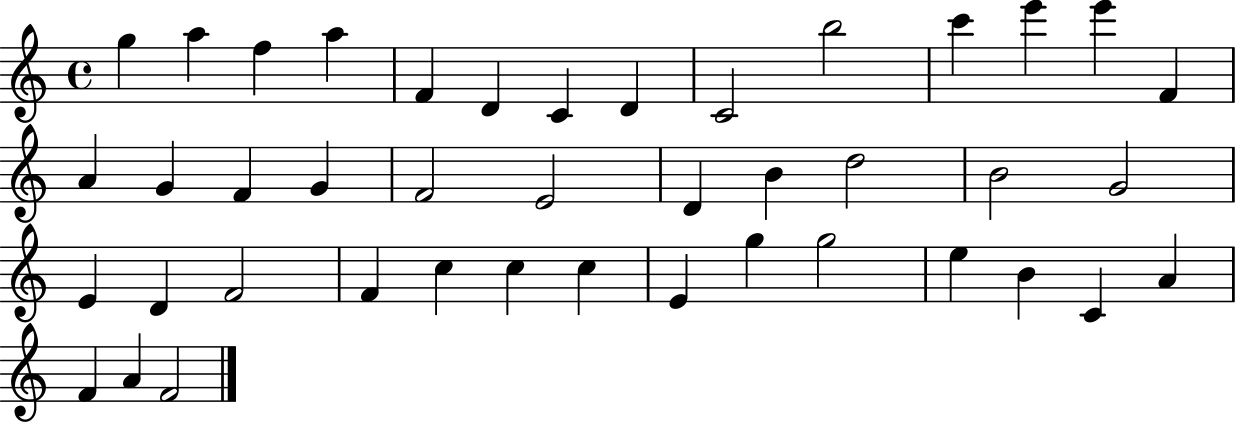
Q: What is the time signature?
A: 4/4